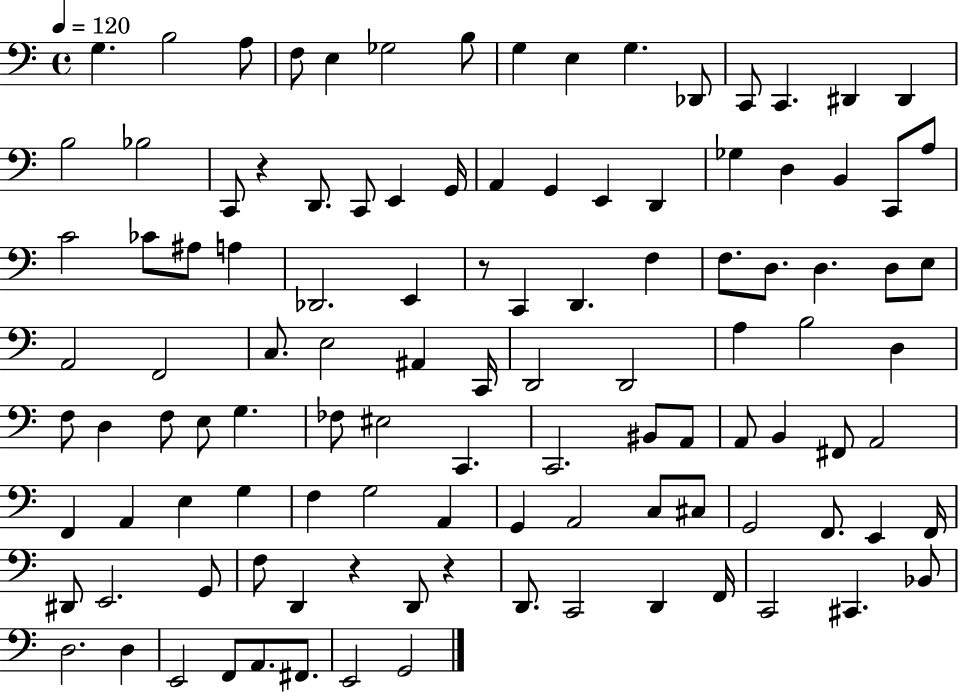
{
  \clef bass
  \time 4/4
  \defaultTimeSignature
  \key c \major
  \tempo 4 = 120
  g4. b2 a8 | f8 e4 ges2 b8 | g4 e4 g4. des,8 | c,8 c,4. dis,4 dis,4 | \break b2 bes2 | c,8 r4 d,8. c,8 e,4 g,16 | a,4 g,4 e,4 d,4 | ges4 d4 b,4 c,8 a8 | \break c'2 ces'8 ais8 a4 | des,2. e,4 | r8 c,4 d,4. f4 | f8. d8. d4. d8 e8 | \break a,2 f,2 | c8. e2 ais,4 c,16 | d,2 d,2 | a4 b2 d4 | \break f8 d4 f8 e8 g4. | fes8 eis2 c,4. | c,2. bis,8 a,8 | a,8 b,4 fis,8 a,2 | \break f,4 a,4 e4 g4 | f4 g2 a,4 | g,4 a,2 c8 cis8 | g,2 f,8. e,4 f,16 | \break dis,8 e,2. g,8 | f8 d,4 r4 d,8 r4 | d,8. c,2 d,4 f,16 | c,2 cis,4. bes,8 | \break d2. d4 | e,2 f,8 a,8. fis,8. | e,2 g,2 | \bar "|."
}